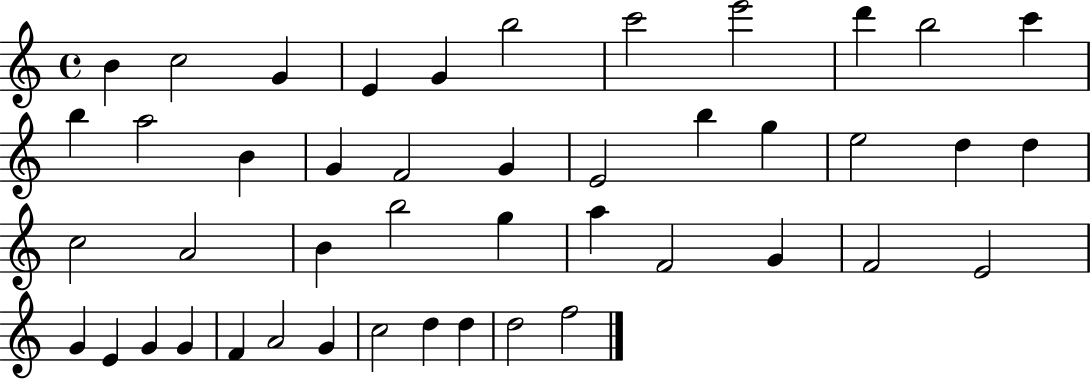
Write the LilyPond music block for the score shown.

{
  \clef treble
  \time 4/4
  \defaultTimeSignature
  \key c \major
  b'4 c''2 g'4 | e'4 g'4 b''2 | c'''2 e'''2 | d'''4 b''2 c'''4 | \break b''4 a''2 b'4 | g'4 f'2 g'4 | e'2 b''4 g''4 | e''2 d''4 d''4 | \break c''2 a'2 | b'4 b''2 g''4 | a''4 f'2 g'4 | f'2 e'2 | \break g'4 e'4 g'4 g'4 | f'4 a'2 g'4 | c''2 d''4 d''4 | d''2 f''2 | \break \bar "|."
}